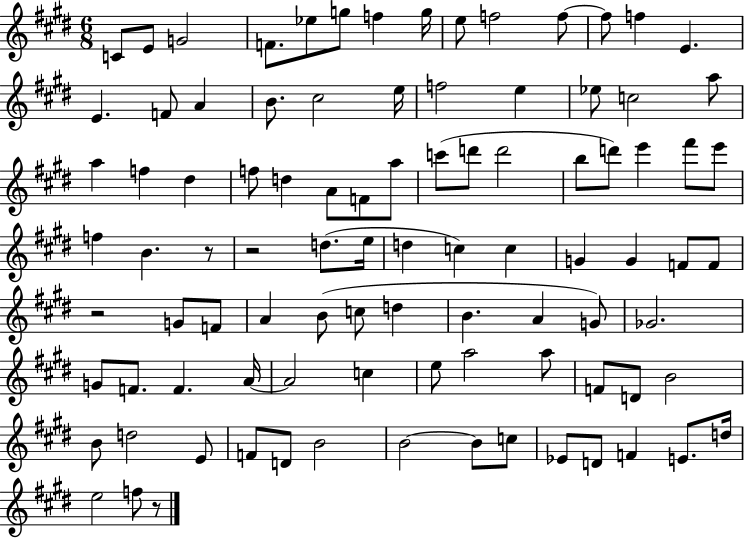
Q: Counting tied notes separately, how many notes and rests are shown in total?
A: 94